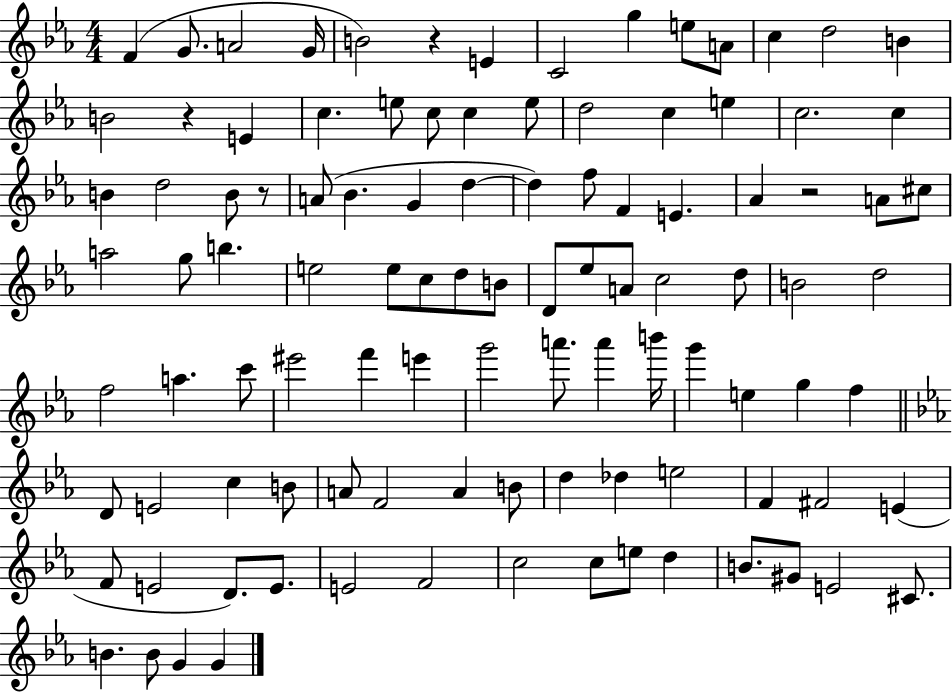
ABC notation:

X:1
T:
M:4/4
L:1/8
K:Eb
(F2 G3/2 =A4 G/2 | =B4) z2 =E2 | C4 g2 =e =A | c2 d4 =B2 |
=B4 z2 =E2 | c3 =e c c2 =e | d4 c2 =e2 | c6 c2 |
=B2 d4 =B z | (=A B3 G2 d2- | d2) f F2 =E3 | A2 z4 =A ^c |
=a4 g =b3 | =e4 =e c d =B | D e =A c4 d | =B4 d4 |
f4 =a3 c' | ^e'4 f'2 =e'2 | g'4 =a'3/2 =a'2 =b'/2 | g'2 =e2 g2 f2 ||
K:Eb
D =E4 c2 =B | =A F4 =A2 =B | d2 _d2 =e4 | F2 ^F4 (=E2 |
F =E4 D3/2) =E3/2 | =E4 F4 | c4 c =e d2 | =B3/2 ^G =E4 ^C3/2 |
=B3 =B G2 G2 |]